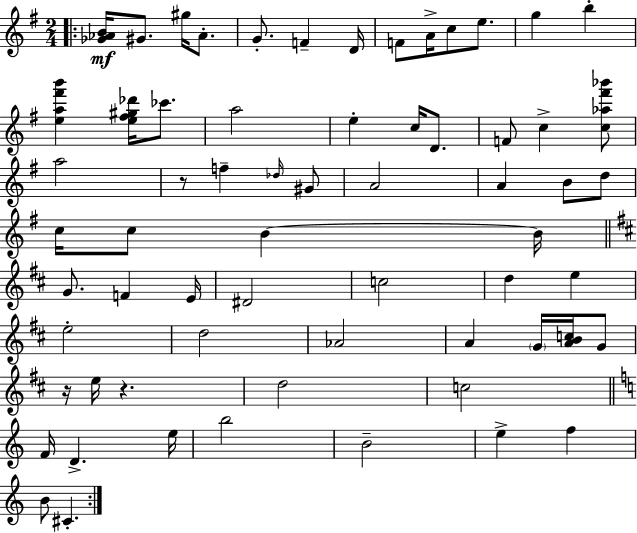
{
  \clef treble
  \numericTimeSignature
  \time 2/4
  \key g \major
  \repeat volta 2 { \bar ".|:" <ges' aes' b'>16\mf gis'8. gis''16 aes'8.-. | g'8.-. f'4-- d'16 | f'8 a'16-> c''8 e''8. | g''4 b''4-. | \break <e'' a'' fis''' b'''>4 <e'' fis'' gis'' des'''>16 ces'''8. | a''2 | e''4-. c''16 d'8. | f'8 c''4-> <c'' aes'' fis''' bes'''>8 | \break a''2 | r8 f''4-- \grace { des''16 } gis'8 | a'2 | a'4 b'8 d''8 | \break c''16 c''8 b'4~ b'16 | \bar "||" \break \key d \major g'8. f'4 e'16 | dis'2 | c''2 | d''4 e''4 | \break e''2-. | d''2 | aes'2 | a'4 \parenthesize g'16 <a' b' c''>16 g'8 | \break r16 e''16 r4. | d''2 | c''2 | \bar "||" \break \key c \major f'16 d'4.-> e''16 | b''2 | b'2-- | e''4-> f''4 | \break b'8 cis'4.-. | }
}